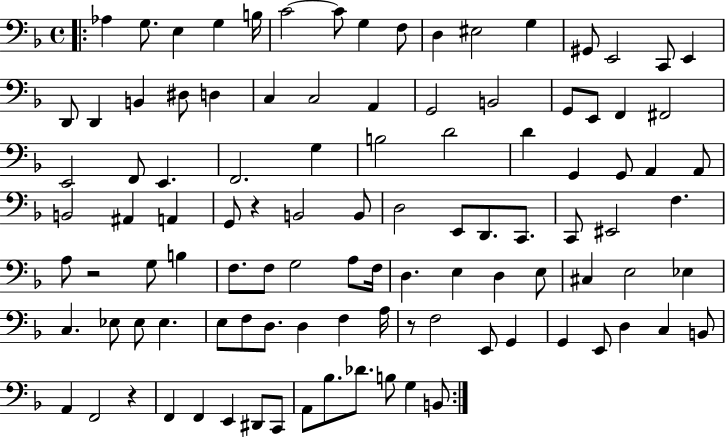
Ab3/q G3/e. E3/q G3/q B3/s C4/h C4/e G3/q F3/e D3/q E#3/h G3/q G#2/e E2/h C2/e E2/q D2/e D2/q B2/q D#3/e D3/q C3/q C3/h A2/q G2/h B2/h G2/e E2/e F2/q F#2/h E2/h F2/e E2/q. F2/h. G3/q B3/h D4/h D4/q G2/q G2/e A2/q A2/e B2/h A#2/q A2/q G2/e R/q B2/h B2/e D3/h E2/e D2/e. C2/e. C2/e E#2/h F3/q. A3/e R/h G3/e B3/q F3/e. F3/e G3/h A3/e F3/s D3/q. E3/q D3/q E3/e C#3/q E3/h Eb3/q C3/q. Eb3/e Eb3/e Eb3/q. E3/e F3/e D3/e. D3/q F3/q A3/s R/e F3/h E2/e G2/q G2/q E2/e D3/q C3/q B2/e A2/q F2/h R/q F2/q F2/q E2/q D#2/e C2/e A2/e Bb3/e. Db4/e. B3/e G3/q B2/e